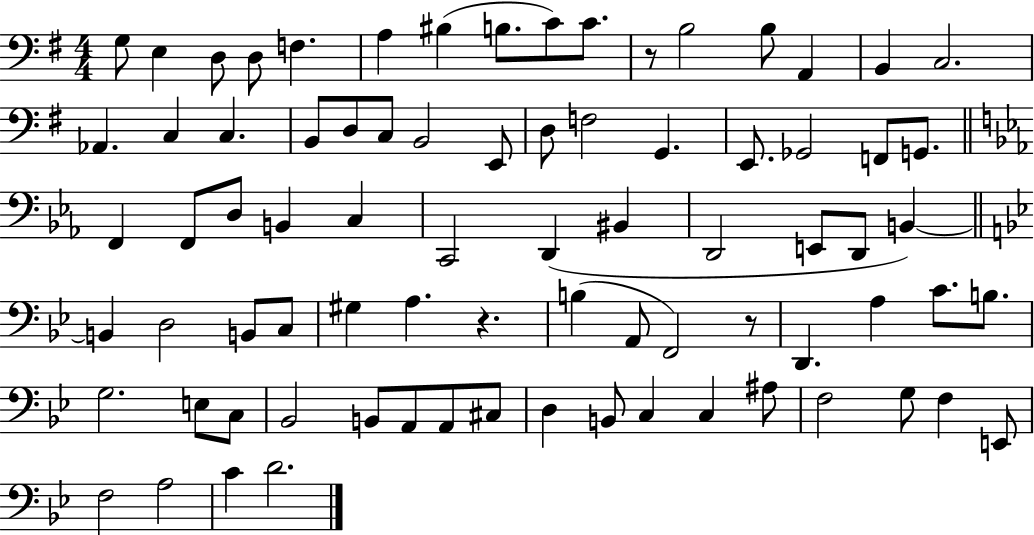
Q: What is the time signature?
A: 4/4